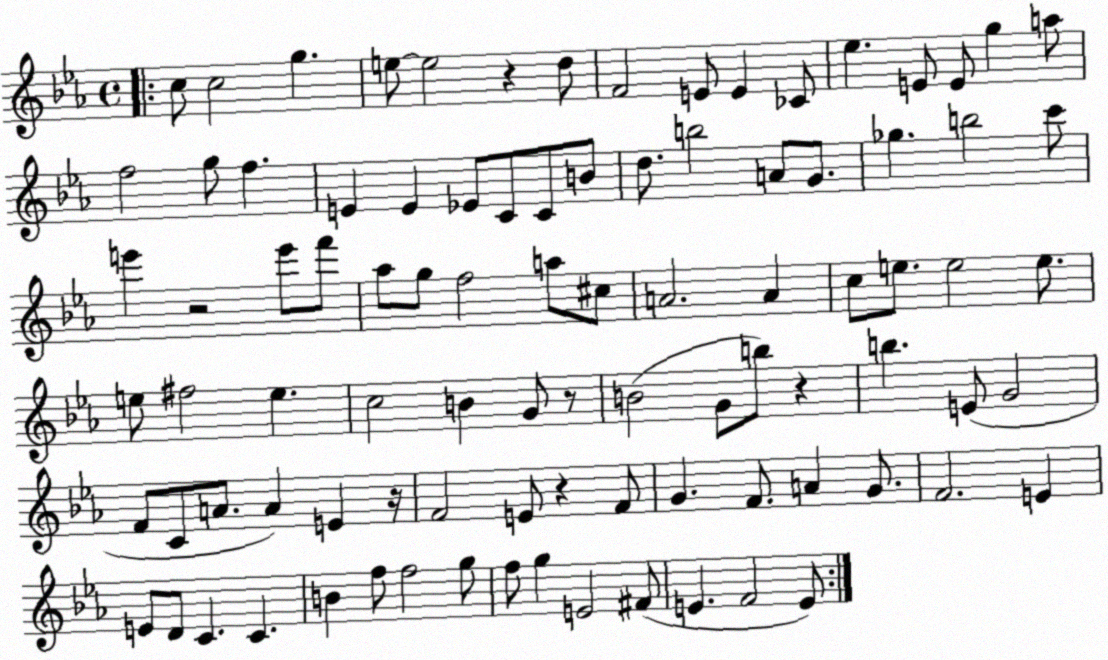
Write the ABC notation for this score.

X:1
T:
M:C
L:1/8
K:Eb
|: c c4 g3 | =e- =e4 z2 d | F4 =E =E2 _C | e3 =E =E g2 =a |
f4 g f3 | =E2 =E2 _E C C =B | d3/2 =b4 =A G3/2 | _g3 =b4 c' |
=e'2 z4 =e' f' | a g f4 =a ^c | =A6 =A2 | c =e3/2 =e4 =e3/2 |
=e ^f4 =e3 | c4 =B2 G z | (=B4 G =b) z2 | =b3 (=E G4 |
F C =A3/2 =A2) =E2 z/2 | F4 =E z2 F | G3 F3/2 =A2 G3/2 | F6 =E2 |
=E D C3 C3 | =B2 f f4 g | f g2 =E4 (^F | =E3 F4 =E) :|